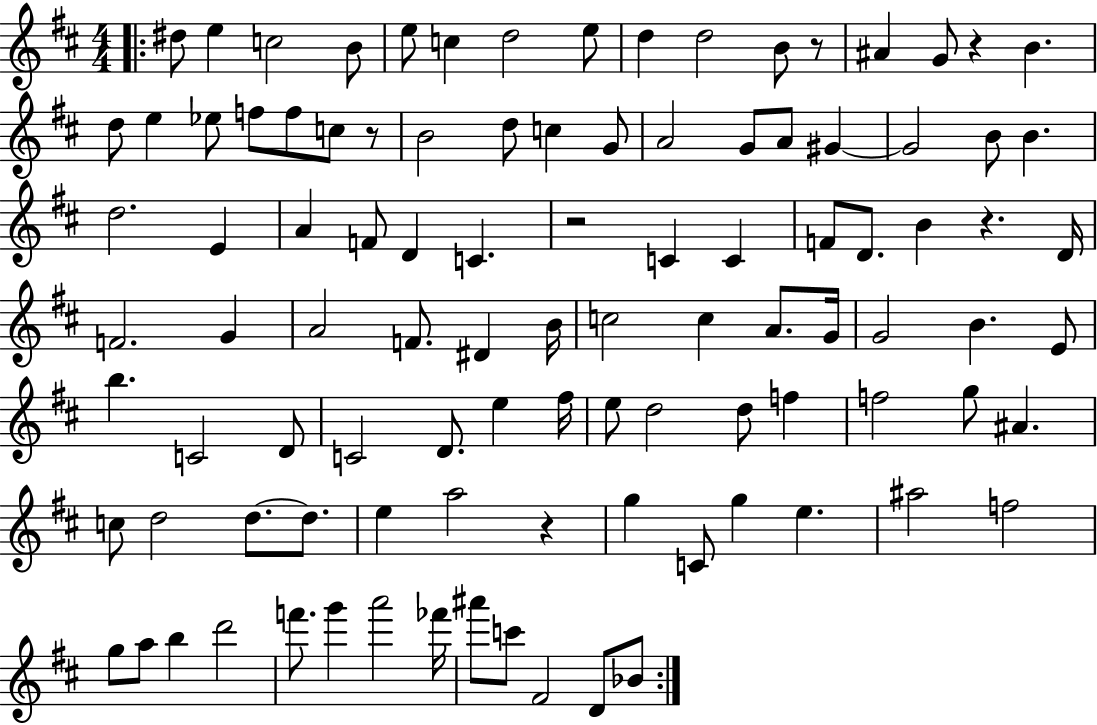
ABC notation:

X:1
T:
M:4/4
L:1/8
K:D
|: ^d e2 =c4 B | e =c2 d4 e | d2 d4 B z | ^A2 G z2 B3 |
d e2 _e =f =f =c z | B4 d =c2 G | A4 G A ^G2- | ^G4 B B3 |
d6 E2 | A2 =F D2 =C3 | z4 =C2 =C2 | =F D3/2 B2 z3 D/2 |
=F6 G2 | A4 =F3/2 ^D2 B/2 | =c4 =c2 A3/2 G/2 | G4 B3 E |
b3 =C4 D | =C4 D3/2 e2 f/2 | e d4 d =f2 | =f4 g ^A3 |
=c d4 d3/2- d3/2 | e2 a4 z2 | g2 =C g2 e3 | ^a4 =f4 |
g a b2 d'4 | =f'3/2 g'2 a'4 _f'/2 | ^a' =c' F4 D _B :|